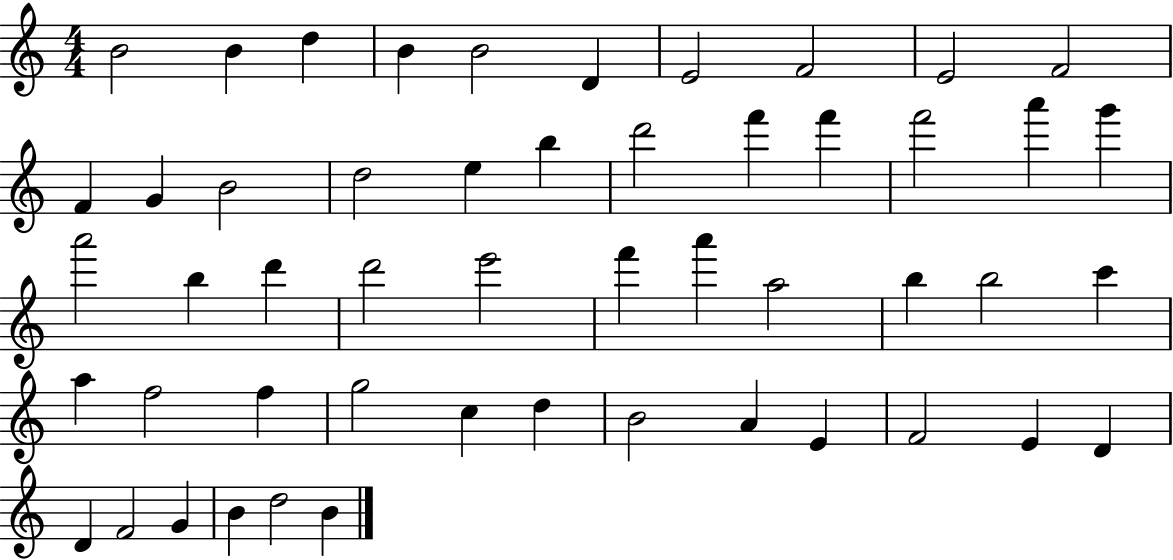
X:1
T:
M:4/4
L:1/8
K:C
B4 B2 d2 | B2 B4 D2 | E4 F4 | E4 F4 |
F2 G2 B4 | d4 e2 b2 | d'4 f'2 f'2 | f'4 a'2 g'2 |
a'4 b2 d'2 | d'4 e'4 | f'2 a'2 a4 | b2 b4 c'2 |
a2 f4 f2 | g4 c2 d2 | B4 A2 E2 | F4 E2 D2 |
D2 F4 G2 | B2 d4 B2 |]